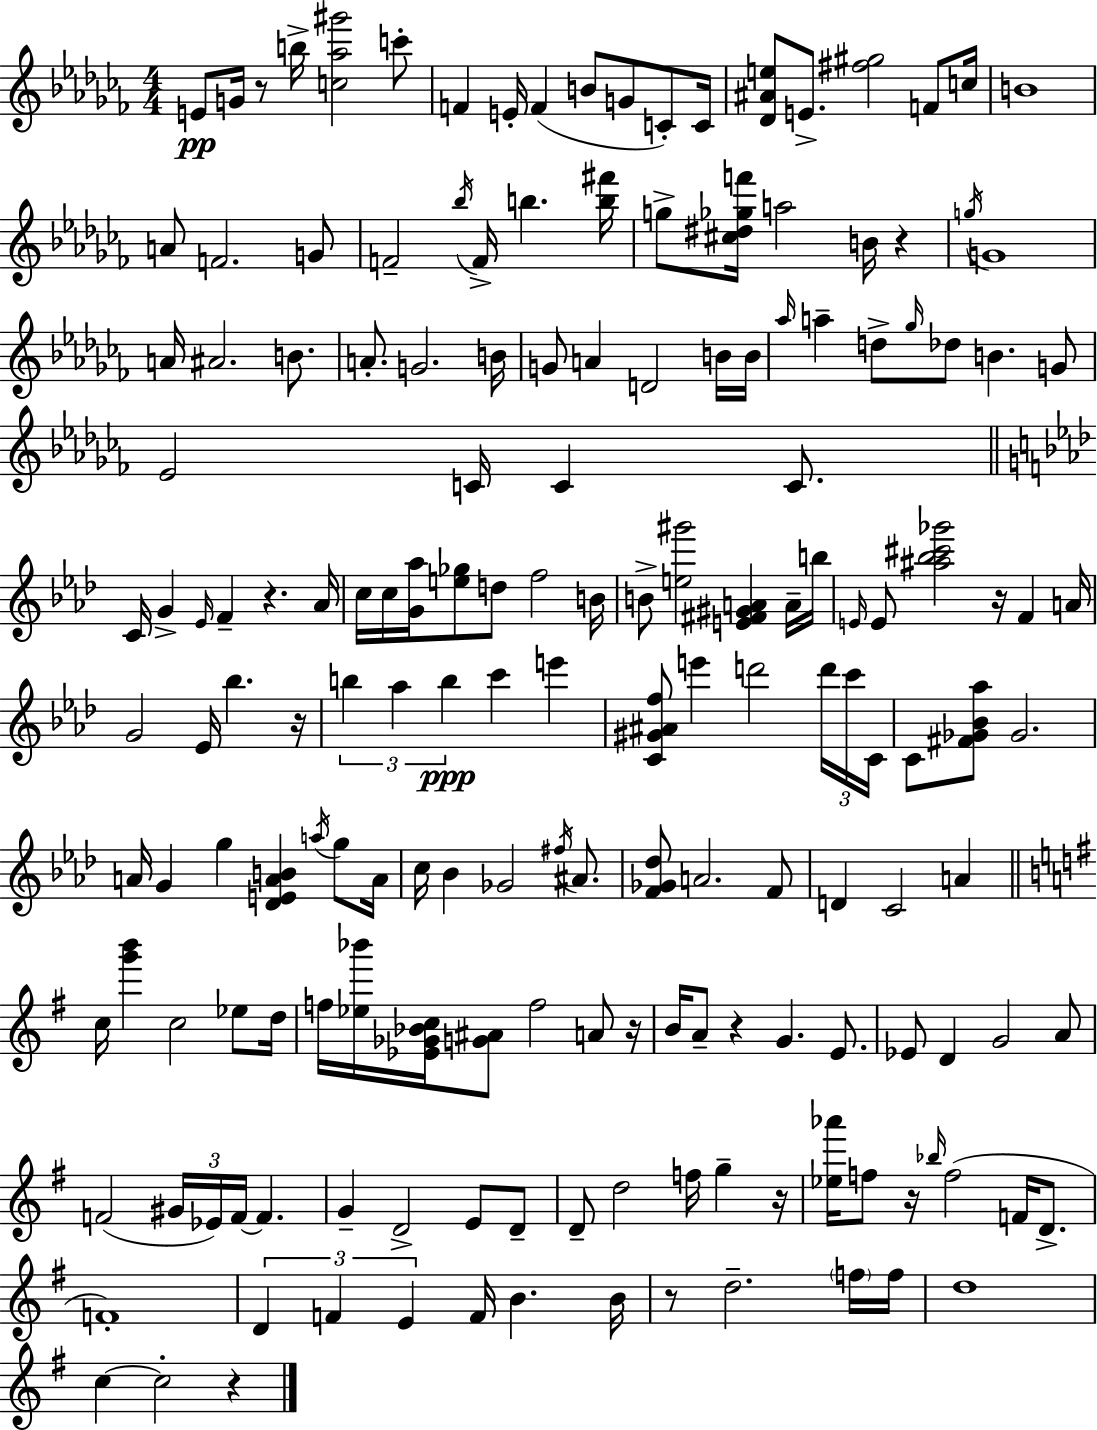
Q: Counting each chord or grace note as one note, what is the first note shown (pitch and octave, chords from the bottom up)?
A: E4